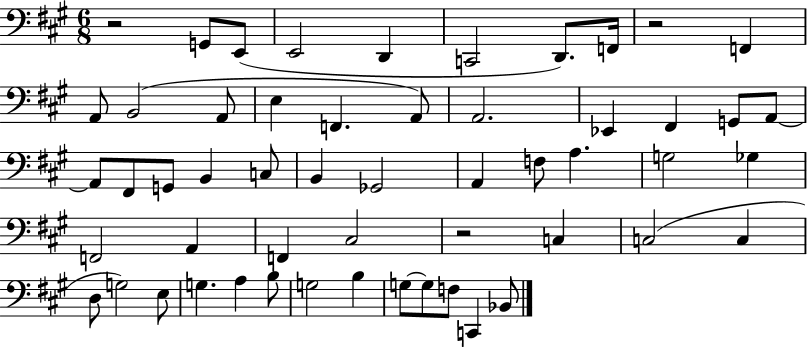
R/h G2/e E2/e E2/h D2/q C2/h D2/e. F2/s R/h F2/q A2/e B2/h A2/e E3/q F2/q. A2/e A2/h. Eb2/q F#2/q G2/e A2/e A2/e F#2/e G2/e B2/q C3/e B2/q Gb2/h A2/q F3/e A3/q. G3/h Gb3/q F2/h A2/q F2/q C#3/h R/h C3/q C3/h C3/q D3/e G3/h E3/e G3/q. A3/q B3/e G3/h B3/q G3/e G3/e F3/e C2/q Bb2/e